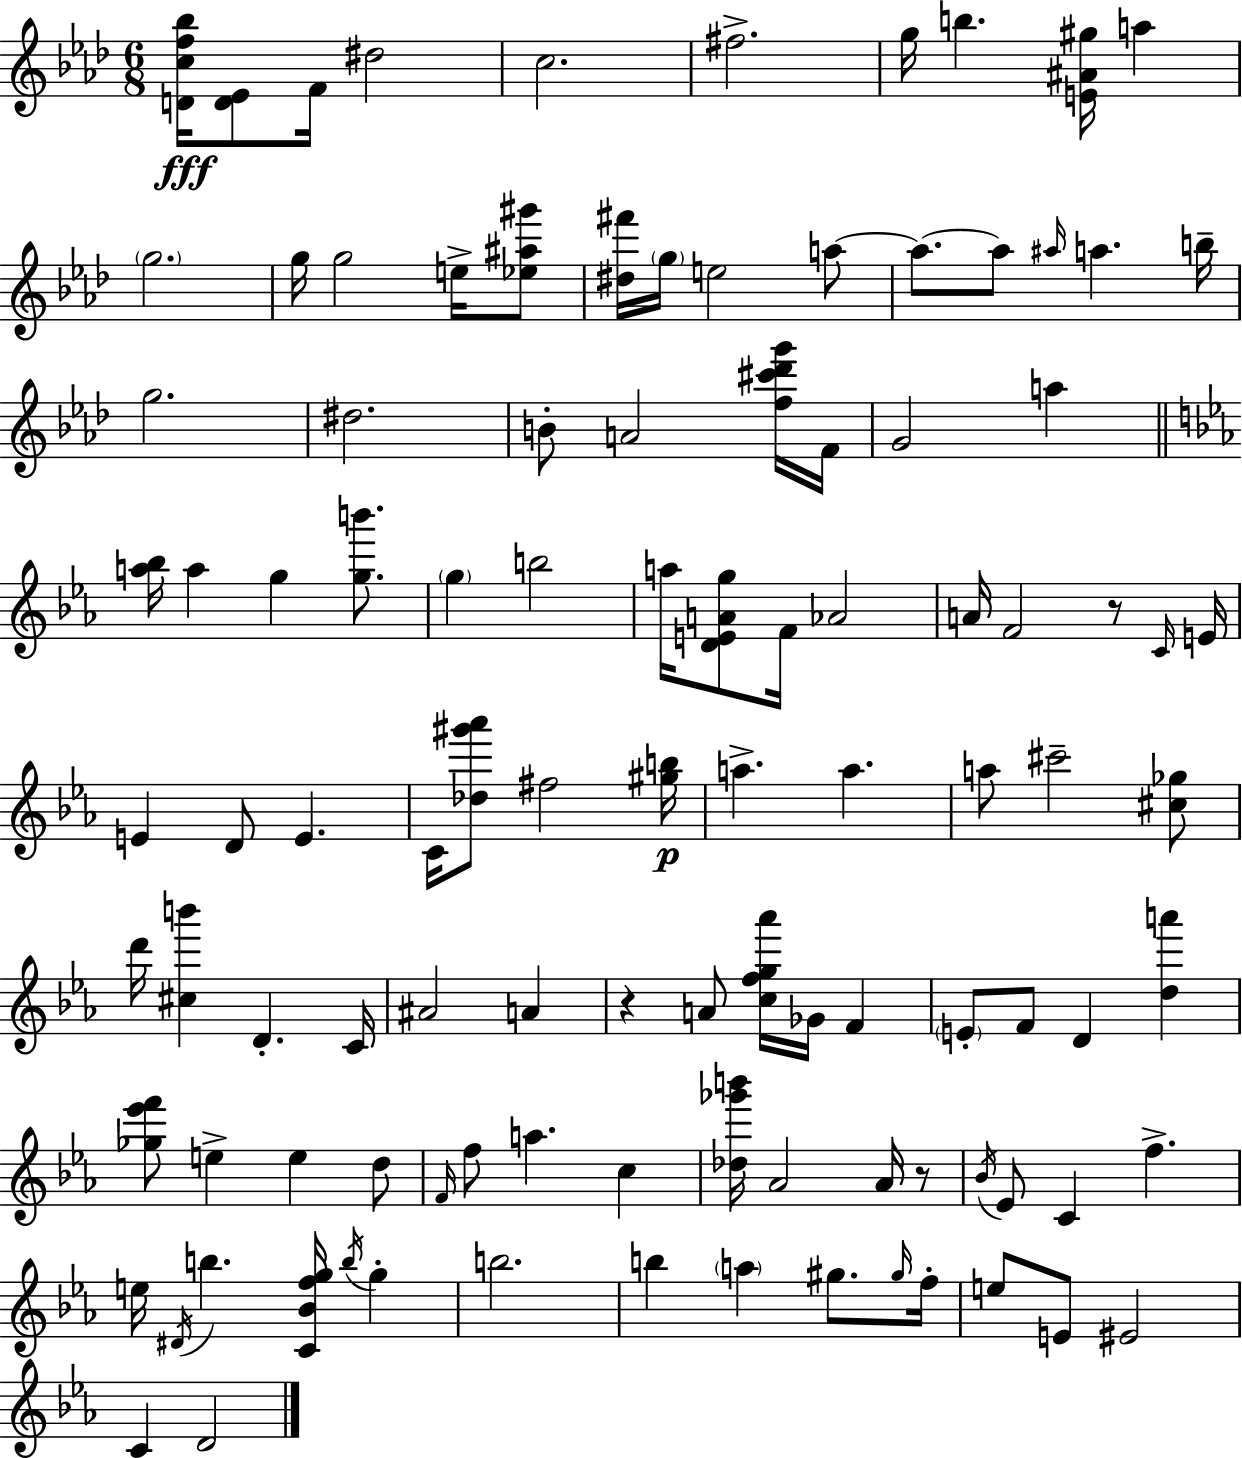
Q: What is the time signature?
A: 6/8